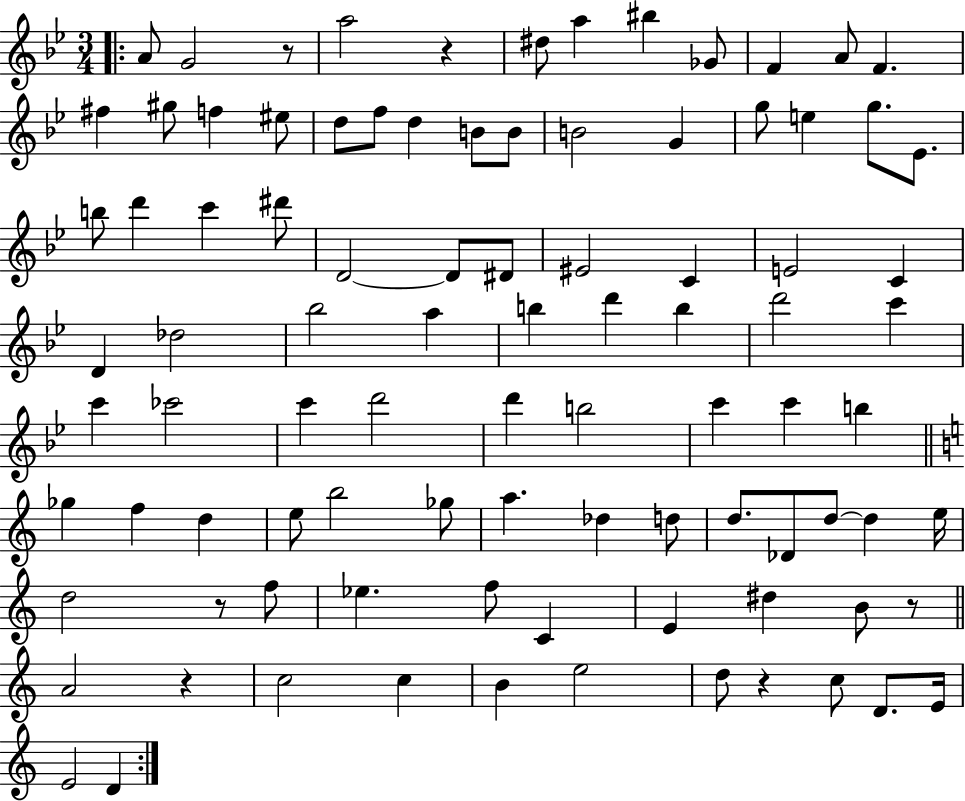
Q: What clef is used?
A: treble